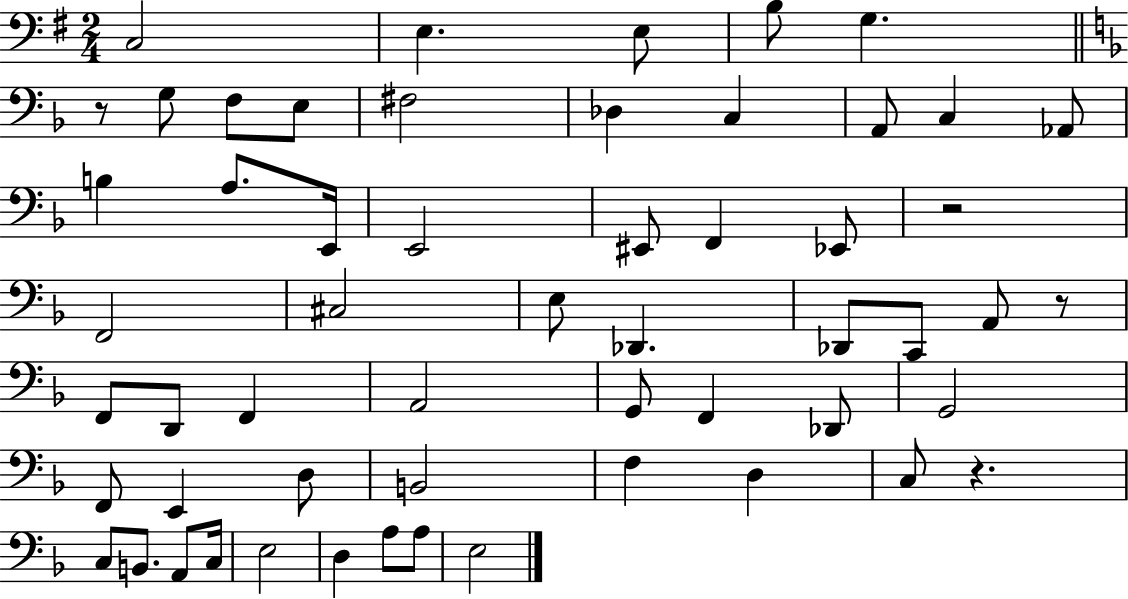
C3/h E3/q. E3/e B3/e G3/q. R/e G3/e F3/e E3/e F#3/h Db3/q C3/q A2/e C3/q Ab2/e B3/q A3/e. E2/s E2/h E#2/e F2/q Eb2/e R/h F2/h C#3/h E3/e Db2/q. Db2/e C2/e A2/e R/e F2/e D2/e F2/q A2/h G2/e F2/q Db2/e G2/h F2/e E2/q D3/e B2/h F3/q D3/q C3/e R/q. C3/e B2/e. A2/e C3/s E3/h D3/q A3/e A3/e E3/h